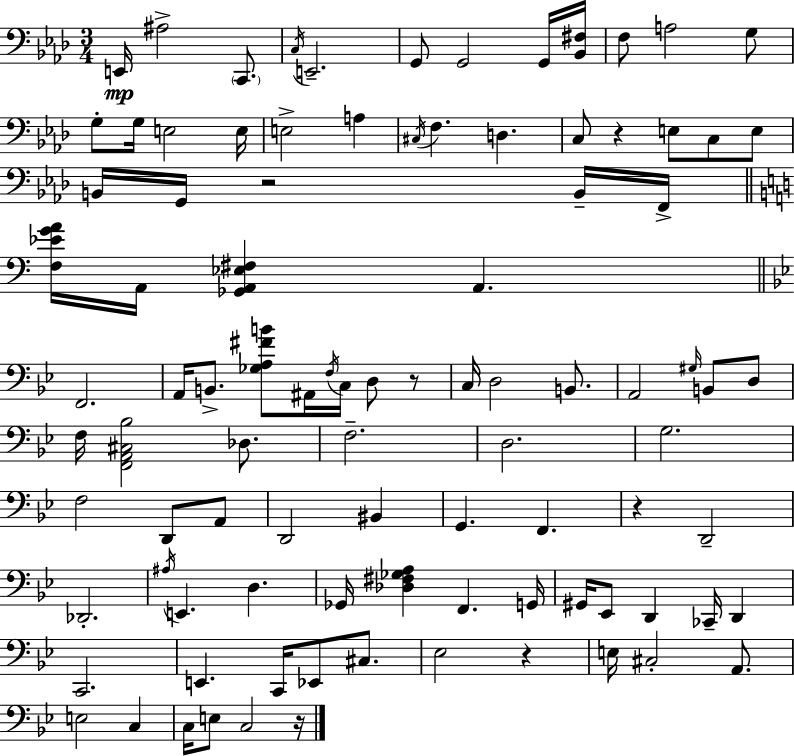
{
  \clef bass
  \numericTimeSignature
  \time 3/4
  \key f \minor
  e,16\mp ais2-> \parenthesize c,8. | \acciaccatura { c16 } e,2.-- | g,8 g,2 g,16 <bes, fis>16 | f8 a2 g8 | \break g8-. g16 e2 e16 | e2-> a4 | \acciaccatura { cis16 } f4. d4. | c8 r4 e8 c8 e8 | \break b,16 g,16 r2 b,16-- f,16-> | \bar "||" \break \key a \minor <f ees' g' a'>16 a,16 <ges, a, ees fis>4 a,4. | \bar "||" \break \key g \minor f,2. | a,16 b,8.-> <ges a fis' b'>8 ais,16 \acciaccatura { f16 } c16 d8 r8 | c16 d2 b,8. | a,2 \grace { gis16 } b,8 d8 | \break f16 <f, a, cis bes>2 des8. | f2.-- | d2. | g2. | \break f2 d,8 a,8 | d,2 bis,4 | g,4. f,4. | r4 d,2-- | \break des,2.-. | \acciaccatura { ais16 } e,4. d4. | ges,16 <des fis ges a>4 f,4. g,16 | gis,16 ees,8 d,4 ces,16-- d,4 | \break c,2. | e,4. c,16 ees,8 cis8. | ees2 r4 | e16 cis2-. a,8. | \break e2 c4 | c16 e8 c2 r16 | \bar "|."
}